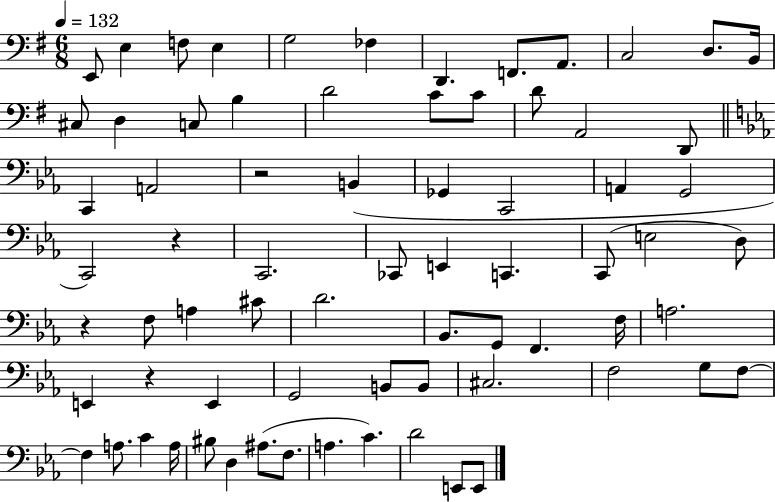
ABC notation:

X:1
T:
M:6/8
L:1/8
Q:1/4=132
K:G clef=bass
E,, E,2 =F, E,2 | G,4 _F,2 | D,,3 =F,,3/2 A,,3/2 | C,4 D,3/2 B,,/2 |
^C, D,2 =C, B,2 | D4 C C | D A,,4 D,, ||
K:Eb clef=bass
C,,2 =A,,4 | z4 (=B,,2 | _G,,2 C,,4 | =A,,2 G,,4 |
C,,4) z2 | C,,6 | _C,, =E,,2 =C,,3 | (C,, =E,4 D,) |
z2 F, =A,2 ^C | D6 | B,,3/2 G,, F,,3 F,/2 | =A,6 |
=E,,2 z2 =E,,2 | G,,4 =B,, =B,, | ^C,6 | F,4 G, F,- |
F,2 =A,3/2 C2 =A,/2 | ^B, D,2 (^A,3/2 F,3/2 | =A,3 C3) | D4 =E,, =E,, |]